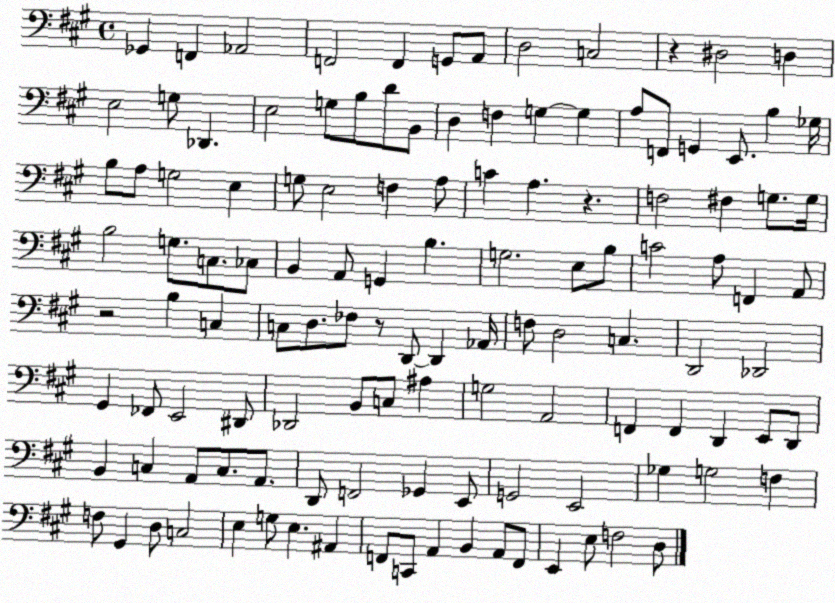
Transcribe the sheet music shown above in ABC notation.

X:1
T:
M:C
L:1/8
K:A clef=bass
_G,,2 =F,,2 _A,,4 | =F,,4 =F,,2 =G,, A,, | D,4 =C,4 | z2 ^D,4 =D,2 |
E,4 =G, _D,,3 | E,4 =G, B, D B,, | D,2 =F,2 =G,2- =G,2 | A, =F,, =G,,2 E,,3/2 B,2 _G,/2 |
B, A, =G,4 E,2 | =G, E,4 =F,2 A, | =C2 A,3 z3 | =F,4 ^F,2 =G,3/2 =G,/2 |
B,4 =G,3/2 =C,3/2 _C, | B,,2 A,, =G,,2 B,3 | =G,6 E, B, | =C4 A, =F,,2 A,, |
z4 B,2 =C,2 | =C, D,3/2 _F, z D,,- D,,2 _A,,/2 | =F, D,4 =C,3 | D,,4 _D,,4 |
G,,2 _F,, E,,4 ^D,, | _D,,4 B,, =C, ^A,2 | =G,4 A,,4 | =F,,2 =F,,2 D,,2 E,, D,, |
B,,2 =C,2 A,, =C,3/2 A,,3/2 | D,, =F,,4 _G,,2 E,, | =G,,4 E,,4 | _G,2 =G,4 =F,2 |
=F, G,,2 D, =C,4 | E,2 =G, E,3 ^A,,2 | =F,, =C,, A,,2 B,,2 A,, =F,, | E,,2 E, =F,4 D, |]